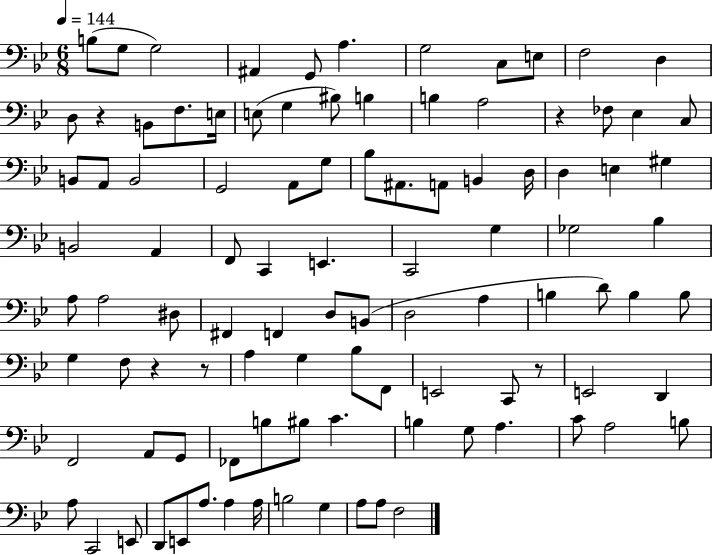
B3/e G3/e G3/h A#2/q G2/e A3/q. G3/h C3/e E3/e F3/h D3/q D3/e R/q B2/e F3/e. E3/s E3/e G3/q B#3/e B3/q B3/q A3/h R/q Fb3/e Eb3/q C3/e B2/e A2/e B2/h G2/h A2/e G3/e Bb3/e A#2/e. A2/e B2/q D3/s D3/q E3/q G#3/q B2/h A2/q F2/e C2/q E2/q. C2/h G3/q Gb3/h Bb3/q A3/e A3/h D#3/e F#2/q F2/q D3/e B2/e D3/h A3/q B3/q D4/e B3/q B3/e G3/q F3/e R/q R/e A3/q G3/q Bb3/e F2/e E2/h C2/e R/e E2/h D2/q F2/h A2/e G2/e Fb2/e B3/e B#3/e C4/q. B3/q G3/e A3/q. C4/e A3/h B3/e A3/e C2/h E2/e D2/e E2/e A3/e. A3/q A3/s B3/h G3/q A3/e A3/e F3/h